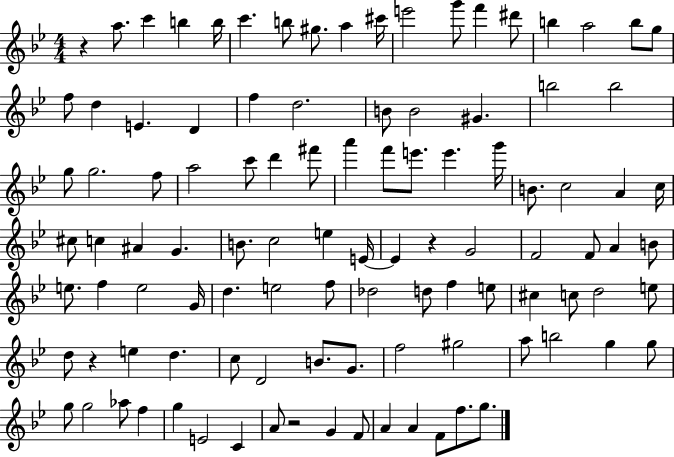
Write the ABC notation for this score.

X:1
T:
M:4/4
L:1/8
K:Bb
z2 a3/2 c'2 =b2 =b/2 | c'3 =b ^g3/2 a2 ^c'/2 | =e'4 g' f'2 ^d' | =b2 a4 =b g |
f d2 =E3 D2 | f2 d6 | =B =B4 ^G3 | =b4 =b4 |
g g6 f | a4 c' d'2 ^f' | a'2 f' =e'3/2 =e'3 g'/2 | =B3/2 c4 A2 c/2 |
^c =c2 ^A2 G3 | =B3/2 c4 =e2 =E/2- | =E2 z2 G4 | F4 F A2 =B |
=e3/2 f2 =e4 G/2 | d3 =e4 f | _d4 =d f2 =e | ^c2 =c d4 =e |
d z2 =e2 d3 | c D4 =B3/2 G3/2 | f4 ^g4 | a =b4 g2 g |
g g4 _a f2 | g2 =E4 C2 | A z4 G2 F | A2 A2 F f3/2 g3/2 |]